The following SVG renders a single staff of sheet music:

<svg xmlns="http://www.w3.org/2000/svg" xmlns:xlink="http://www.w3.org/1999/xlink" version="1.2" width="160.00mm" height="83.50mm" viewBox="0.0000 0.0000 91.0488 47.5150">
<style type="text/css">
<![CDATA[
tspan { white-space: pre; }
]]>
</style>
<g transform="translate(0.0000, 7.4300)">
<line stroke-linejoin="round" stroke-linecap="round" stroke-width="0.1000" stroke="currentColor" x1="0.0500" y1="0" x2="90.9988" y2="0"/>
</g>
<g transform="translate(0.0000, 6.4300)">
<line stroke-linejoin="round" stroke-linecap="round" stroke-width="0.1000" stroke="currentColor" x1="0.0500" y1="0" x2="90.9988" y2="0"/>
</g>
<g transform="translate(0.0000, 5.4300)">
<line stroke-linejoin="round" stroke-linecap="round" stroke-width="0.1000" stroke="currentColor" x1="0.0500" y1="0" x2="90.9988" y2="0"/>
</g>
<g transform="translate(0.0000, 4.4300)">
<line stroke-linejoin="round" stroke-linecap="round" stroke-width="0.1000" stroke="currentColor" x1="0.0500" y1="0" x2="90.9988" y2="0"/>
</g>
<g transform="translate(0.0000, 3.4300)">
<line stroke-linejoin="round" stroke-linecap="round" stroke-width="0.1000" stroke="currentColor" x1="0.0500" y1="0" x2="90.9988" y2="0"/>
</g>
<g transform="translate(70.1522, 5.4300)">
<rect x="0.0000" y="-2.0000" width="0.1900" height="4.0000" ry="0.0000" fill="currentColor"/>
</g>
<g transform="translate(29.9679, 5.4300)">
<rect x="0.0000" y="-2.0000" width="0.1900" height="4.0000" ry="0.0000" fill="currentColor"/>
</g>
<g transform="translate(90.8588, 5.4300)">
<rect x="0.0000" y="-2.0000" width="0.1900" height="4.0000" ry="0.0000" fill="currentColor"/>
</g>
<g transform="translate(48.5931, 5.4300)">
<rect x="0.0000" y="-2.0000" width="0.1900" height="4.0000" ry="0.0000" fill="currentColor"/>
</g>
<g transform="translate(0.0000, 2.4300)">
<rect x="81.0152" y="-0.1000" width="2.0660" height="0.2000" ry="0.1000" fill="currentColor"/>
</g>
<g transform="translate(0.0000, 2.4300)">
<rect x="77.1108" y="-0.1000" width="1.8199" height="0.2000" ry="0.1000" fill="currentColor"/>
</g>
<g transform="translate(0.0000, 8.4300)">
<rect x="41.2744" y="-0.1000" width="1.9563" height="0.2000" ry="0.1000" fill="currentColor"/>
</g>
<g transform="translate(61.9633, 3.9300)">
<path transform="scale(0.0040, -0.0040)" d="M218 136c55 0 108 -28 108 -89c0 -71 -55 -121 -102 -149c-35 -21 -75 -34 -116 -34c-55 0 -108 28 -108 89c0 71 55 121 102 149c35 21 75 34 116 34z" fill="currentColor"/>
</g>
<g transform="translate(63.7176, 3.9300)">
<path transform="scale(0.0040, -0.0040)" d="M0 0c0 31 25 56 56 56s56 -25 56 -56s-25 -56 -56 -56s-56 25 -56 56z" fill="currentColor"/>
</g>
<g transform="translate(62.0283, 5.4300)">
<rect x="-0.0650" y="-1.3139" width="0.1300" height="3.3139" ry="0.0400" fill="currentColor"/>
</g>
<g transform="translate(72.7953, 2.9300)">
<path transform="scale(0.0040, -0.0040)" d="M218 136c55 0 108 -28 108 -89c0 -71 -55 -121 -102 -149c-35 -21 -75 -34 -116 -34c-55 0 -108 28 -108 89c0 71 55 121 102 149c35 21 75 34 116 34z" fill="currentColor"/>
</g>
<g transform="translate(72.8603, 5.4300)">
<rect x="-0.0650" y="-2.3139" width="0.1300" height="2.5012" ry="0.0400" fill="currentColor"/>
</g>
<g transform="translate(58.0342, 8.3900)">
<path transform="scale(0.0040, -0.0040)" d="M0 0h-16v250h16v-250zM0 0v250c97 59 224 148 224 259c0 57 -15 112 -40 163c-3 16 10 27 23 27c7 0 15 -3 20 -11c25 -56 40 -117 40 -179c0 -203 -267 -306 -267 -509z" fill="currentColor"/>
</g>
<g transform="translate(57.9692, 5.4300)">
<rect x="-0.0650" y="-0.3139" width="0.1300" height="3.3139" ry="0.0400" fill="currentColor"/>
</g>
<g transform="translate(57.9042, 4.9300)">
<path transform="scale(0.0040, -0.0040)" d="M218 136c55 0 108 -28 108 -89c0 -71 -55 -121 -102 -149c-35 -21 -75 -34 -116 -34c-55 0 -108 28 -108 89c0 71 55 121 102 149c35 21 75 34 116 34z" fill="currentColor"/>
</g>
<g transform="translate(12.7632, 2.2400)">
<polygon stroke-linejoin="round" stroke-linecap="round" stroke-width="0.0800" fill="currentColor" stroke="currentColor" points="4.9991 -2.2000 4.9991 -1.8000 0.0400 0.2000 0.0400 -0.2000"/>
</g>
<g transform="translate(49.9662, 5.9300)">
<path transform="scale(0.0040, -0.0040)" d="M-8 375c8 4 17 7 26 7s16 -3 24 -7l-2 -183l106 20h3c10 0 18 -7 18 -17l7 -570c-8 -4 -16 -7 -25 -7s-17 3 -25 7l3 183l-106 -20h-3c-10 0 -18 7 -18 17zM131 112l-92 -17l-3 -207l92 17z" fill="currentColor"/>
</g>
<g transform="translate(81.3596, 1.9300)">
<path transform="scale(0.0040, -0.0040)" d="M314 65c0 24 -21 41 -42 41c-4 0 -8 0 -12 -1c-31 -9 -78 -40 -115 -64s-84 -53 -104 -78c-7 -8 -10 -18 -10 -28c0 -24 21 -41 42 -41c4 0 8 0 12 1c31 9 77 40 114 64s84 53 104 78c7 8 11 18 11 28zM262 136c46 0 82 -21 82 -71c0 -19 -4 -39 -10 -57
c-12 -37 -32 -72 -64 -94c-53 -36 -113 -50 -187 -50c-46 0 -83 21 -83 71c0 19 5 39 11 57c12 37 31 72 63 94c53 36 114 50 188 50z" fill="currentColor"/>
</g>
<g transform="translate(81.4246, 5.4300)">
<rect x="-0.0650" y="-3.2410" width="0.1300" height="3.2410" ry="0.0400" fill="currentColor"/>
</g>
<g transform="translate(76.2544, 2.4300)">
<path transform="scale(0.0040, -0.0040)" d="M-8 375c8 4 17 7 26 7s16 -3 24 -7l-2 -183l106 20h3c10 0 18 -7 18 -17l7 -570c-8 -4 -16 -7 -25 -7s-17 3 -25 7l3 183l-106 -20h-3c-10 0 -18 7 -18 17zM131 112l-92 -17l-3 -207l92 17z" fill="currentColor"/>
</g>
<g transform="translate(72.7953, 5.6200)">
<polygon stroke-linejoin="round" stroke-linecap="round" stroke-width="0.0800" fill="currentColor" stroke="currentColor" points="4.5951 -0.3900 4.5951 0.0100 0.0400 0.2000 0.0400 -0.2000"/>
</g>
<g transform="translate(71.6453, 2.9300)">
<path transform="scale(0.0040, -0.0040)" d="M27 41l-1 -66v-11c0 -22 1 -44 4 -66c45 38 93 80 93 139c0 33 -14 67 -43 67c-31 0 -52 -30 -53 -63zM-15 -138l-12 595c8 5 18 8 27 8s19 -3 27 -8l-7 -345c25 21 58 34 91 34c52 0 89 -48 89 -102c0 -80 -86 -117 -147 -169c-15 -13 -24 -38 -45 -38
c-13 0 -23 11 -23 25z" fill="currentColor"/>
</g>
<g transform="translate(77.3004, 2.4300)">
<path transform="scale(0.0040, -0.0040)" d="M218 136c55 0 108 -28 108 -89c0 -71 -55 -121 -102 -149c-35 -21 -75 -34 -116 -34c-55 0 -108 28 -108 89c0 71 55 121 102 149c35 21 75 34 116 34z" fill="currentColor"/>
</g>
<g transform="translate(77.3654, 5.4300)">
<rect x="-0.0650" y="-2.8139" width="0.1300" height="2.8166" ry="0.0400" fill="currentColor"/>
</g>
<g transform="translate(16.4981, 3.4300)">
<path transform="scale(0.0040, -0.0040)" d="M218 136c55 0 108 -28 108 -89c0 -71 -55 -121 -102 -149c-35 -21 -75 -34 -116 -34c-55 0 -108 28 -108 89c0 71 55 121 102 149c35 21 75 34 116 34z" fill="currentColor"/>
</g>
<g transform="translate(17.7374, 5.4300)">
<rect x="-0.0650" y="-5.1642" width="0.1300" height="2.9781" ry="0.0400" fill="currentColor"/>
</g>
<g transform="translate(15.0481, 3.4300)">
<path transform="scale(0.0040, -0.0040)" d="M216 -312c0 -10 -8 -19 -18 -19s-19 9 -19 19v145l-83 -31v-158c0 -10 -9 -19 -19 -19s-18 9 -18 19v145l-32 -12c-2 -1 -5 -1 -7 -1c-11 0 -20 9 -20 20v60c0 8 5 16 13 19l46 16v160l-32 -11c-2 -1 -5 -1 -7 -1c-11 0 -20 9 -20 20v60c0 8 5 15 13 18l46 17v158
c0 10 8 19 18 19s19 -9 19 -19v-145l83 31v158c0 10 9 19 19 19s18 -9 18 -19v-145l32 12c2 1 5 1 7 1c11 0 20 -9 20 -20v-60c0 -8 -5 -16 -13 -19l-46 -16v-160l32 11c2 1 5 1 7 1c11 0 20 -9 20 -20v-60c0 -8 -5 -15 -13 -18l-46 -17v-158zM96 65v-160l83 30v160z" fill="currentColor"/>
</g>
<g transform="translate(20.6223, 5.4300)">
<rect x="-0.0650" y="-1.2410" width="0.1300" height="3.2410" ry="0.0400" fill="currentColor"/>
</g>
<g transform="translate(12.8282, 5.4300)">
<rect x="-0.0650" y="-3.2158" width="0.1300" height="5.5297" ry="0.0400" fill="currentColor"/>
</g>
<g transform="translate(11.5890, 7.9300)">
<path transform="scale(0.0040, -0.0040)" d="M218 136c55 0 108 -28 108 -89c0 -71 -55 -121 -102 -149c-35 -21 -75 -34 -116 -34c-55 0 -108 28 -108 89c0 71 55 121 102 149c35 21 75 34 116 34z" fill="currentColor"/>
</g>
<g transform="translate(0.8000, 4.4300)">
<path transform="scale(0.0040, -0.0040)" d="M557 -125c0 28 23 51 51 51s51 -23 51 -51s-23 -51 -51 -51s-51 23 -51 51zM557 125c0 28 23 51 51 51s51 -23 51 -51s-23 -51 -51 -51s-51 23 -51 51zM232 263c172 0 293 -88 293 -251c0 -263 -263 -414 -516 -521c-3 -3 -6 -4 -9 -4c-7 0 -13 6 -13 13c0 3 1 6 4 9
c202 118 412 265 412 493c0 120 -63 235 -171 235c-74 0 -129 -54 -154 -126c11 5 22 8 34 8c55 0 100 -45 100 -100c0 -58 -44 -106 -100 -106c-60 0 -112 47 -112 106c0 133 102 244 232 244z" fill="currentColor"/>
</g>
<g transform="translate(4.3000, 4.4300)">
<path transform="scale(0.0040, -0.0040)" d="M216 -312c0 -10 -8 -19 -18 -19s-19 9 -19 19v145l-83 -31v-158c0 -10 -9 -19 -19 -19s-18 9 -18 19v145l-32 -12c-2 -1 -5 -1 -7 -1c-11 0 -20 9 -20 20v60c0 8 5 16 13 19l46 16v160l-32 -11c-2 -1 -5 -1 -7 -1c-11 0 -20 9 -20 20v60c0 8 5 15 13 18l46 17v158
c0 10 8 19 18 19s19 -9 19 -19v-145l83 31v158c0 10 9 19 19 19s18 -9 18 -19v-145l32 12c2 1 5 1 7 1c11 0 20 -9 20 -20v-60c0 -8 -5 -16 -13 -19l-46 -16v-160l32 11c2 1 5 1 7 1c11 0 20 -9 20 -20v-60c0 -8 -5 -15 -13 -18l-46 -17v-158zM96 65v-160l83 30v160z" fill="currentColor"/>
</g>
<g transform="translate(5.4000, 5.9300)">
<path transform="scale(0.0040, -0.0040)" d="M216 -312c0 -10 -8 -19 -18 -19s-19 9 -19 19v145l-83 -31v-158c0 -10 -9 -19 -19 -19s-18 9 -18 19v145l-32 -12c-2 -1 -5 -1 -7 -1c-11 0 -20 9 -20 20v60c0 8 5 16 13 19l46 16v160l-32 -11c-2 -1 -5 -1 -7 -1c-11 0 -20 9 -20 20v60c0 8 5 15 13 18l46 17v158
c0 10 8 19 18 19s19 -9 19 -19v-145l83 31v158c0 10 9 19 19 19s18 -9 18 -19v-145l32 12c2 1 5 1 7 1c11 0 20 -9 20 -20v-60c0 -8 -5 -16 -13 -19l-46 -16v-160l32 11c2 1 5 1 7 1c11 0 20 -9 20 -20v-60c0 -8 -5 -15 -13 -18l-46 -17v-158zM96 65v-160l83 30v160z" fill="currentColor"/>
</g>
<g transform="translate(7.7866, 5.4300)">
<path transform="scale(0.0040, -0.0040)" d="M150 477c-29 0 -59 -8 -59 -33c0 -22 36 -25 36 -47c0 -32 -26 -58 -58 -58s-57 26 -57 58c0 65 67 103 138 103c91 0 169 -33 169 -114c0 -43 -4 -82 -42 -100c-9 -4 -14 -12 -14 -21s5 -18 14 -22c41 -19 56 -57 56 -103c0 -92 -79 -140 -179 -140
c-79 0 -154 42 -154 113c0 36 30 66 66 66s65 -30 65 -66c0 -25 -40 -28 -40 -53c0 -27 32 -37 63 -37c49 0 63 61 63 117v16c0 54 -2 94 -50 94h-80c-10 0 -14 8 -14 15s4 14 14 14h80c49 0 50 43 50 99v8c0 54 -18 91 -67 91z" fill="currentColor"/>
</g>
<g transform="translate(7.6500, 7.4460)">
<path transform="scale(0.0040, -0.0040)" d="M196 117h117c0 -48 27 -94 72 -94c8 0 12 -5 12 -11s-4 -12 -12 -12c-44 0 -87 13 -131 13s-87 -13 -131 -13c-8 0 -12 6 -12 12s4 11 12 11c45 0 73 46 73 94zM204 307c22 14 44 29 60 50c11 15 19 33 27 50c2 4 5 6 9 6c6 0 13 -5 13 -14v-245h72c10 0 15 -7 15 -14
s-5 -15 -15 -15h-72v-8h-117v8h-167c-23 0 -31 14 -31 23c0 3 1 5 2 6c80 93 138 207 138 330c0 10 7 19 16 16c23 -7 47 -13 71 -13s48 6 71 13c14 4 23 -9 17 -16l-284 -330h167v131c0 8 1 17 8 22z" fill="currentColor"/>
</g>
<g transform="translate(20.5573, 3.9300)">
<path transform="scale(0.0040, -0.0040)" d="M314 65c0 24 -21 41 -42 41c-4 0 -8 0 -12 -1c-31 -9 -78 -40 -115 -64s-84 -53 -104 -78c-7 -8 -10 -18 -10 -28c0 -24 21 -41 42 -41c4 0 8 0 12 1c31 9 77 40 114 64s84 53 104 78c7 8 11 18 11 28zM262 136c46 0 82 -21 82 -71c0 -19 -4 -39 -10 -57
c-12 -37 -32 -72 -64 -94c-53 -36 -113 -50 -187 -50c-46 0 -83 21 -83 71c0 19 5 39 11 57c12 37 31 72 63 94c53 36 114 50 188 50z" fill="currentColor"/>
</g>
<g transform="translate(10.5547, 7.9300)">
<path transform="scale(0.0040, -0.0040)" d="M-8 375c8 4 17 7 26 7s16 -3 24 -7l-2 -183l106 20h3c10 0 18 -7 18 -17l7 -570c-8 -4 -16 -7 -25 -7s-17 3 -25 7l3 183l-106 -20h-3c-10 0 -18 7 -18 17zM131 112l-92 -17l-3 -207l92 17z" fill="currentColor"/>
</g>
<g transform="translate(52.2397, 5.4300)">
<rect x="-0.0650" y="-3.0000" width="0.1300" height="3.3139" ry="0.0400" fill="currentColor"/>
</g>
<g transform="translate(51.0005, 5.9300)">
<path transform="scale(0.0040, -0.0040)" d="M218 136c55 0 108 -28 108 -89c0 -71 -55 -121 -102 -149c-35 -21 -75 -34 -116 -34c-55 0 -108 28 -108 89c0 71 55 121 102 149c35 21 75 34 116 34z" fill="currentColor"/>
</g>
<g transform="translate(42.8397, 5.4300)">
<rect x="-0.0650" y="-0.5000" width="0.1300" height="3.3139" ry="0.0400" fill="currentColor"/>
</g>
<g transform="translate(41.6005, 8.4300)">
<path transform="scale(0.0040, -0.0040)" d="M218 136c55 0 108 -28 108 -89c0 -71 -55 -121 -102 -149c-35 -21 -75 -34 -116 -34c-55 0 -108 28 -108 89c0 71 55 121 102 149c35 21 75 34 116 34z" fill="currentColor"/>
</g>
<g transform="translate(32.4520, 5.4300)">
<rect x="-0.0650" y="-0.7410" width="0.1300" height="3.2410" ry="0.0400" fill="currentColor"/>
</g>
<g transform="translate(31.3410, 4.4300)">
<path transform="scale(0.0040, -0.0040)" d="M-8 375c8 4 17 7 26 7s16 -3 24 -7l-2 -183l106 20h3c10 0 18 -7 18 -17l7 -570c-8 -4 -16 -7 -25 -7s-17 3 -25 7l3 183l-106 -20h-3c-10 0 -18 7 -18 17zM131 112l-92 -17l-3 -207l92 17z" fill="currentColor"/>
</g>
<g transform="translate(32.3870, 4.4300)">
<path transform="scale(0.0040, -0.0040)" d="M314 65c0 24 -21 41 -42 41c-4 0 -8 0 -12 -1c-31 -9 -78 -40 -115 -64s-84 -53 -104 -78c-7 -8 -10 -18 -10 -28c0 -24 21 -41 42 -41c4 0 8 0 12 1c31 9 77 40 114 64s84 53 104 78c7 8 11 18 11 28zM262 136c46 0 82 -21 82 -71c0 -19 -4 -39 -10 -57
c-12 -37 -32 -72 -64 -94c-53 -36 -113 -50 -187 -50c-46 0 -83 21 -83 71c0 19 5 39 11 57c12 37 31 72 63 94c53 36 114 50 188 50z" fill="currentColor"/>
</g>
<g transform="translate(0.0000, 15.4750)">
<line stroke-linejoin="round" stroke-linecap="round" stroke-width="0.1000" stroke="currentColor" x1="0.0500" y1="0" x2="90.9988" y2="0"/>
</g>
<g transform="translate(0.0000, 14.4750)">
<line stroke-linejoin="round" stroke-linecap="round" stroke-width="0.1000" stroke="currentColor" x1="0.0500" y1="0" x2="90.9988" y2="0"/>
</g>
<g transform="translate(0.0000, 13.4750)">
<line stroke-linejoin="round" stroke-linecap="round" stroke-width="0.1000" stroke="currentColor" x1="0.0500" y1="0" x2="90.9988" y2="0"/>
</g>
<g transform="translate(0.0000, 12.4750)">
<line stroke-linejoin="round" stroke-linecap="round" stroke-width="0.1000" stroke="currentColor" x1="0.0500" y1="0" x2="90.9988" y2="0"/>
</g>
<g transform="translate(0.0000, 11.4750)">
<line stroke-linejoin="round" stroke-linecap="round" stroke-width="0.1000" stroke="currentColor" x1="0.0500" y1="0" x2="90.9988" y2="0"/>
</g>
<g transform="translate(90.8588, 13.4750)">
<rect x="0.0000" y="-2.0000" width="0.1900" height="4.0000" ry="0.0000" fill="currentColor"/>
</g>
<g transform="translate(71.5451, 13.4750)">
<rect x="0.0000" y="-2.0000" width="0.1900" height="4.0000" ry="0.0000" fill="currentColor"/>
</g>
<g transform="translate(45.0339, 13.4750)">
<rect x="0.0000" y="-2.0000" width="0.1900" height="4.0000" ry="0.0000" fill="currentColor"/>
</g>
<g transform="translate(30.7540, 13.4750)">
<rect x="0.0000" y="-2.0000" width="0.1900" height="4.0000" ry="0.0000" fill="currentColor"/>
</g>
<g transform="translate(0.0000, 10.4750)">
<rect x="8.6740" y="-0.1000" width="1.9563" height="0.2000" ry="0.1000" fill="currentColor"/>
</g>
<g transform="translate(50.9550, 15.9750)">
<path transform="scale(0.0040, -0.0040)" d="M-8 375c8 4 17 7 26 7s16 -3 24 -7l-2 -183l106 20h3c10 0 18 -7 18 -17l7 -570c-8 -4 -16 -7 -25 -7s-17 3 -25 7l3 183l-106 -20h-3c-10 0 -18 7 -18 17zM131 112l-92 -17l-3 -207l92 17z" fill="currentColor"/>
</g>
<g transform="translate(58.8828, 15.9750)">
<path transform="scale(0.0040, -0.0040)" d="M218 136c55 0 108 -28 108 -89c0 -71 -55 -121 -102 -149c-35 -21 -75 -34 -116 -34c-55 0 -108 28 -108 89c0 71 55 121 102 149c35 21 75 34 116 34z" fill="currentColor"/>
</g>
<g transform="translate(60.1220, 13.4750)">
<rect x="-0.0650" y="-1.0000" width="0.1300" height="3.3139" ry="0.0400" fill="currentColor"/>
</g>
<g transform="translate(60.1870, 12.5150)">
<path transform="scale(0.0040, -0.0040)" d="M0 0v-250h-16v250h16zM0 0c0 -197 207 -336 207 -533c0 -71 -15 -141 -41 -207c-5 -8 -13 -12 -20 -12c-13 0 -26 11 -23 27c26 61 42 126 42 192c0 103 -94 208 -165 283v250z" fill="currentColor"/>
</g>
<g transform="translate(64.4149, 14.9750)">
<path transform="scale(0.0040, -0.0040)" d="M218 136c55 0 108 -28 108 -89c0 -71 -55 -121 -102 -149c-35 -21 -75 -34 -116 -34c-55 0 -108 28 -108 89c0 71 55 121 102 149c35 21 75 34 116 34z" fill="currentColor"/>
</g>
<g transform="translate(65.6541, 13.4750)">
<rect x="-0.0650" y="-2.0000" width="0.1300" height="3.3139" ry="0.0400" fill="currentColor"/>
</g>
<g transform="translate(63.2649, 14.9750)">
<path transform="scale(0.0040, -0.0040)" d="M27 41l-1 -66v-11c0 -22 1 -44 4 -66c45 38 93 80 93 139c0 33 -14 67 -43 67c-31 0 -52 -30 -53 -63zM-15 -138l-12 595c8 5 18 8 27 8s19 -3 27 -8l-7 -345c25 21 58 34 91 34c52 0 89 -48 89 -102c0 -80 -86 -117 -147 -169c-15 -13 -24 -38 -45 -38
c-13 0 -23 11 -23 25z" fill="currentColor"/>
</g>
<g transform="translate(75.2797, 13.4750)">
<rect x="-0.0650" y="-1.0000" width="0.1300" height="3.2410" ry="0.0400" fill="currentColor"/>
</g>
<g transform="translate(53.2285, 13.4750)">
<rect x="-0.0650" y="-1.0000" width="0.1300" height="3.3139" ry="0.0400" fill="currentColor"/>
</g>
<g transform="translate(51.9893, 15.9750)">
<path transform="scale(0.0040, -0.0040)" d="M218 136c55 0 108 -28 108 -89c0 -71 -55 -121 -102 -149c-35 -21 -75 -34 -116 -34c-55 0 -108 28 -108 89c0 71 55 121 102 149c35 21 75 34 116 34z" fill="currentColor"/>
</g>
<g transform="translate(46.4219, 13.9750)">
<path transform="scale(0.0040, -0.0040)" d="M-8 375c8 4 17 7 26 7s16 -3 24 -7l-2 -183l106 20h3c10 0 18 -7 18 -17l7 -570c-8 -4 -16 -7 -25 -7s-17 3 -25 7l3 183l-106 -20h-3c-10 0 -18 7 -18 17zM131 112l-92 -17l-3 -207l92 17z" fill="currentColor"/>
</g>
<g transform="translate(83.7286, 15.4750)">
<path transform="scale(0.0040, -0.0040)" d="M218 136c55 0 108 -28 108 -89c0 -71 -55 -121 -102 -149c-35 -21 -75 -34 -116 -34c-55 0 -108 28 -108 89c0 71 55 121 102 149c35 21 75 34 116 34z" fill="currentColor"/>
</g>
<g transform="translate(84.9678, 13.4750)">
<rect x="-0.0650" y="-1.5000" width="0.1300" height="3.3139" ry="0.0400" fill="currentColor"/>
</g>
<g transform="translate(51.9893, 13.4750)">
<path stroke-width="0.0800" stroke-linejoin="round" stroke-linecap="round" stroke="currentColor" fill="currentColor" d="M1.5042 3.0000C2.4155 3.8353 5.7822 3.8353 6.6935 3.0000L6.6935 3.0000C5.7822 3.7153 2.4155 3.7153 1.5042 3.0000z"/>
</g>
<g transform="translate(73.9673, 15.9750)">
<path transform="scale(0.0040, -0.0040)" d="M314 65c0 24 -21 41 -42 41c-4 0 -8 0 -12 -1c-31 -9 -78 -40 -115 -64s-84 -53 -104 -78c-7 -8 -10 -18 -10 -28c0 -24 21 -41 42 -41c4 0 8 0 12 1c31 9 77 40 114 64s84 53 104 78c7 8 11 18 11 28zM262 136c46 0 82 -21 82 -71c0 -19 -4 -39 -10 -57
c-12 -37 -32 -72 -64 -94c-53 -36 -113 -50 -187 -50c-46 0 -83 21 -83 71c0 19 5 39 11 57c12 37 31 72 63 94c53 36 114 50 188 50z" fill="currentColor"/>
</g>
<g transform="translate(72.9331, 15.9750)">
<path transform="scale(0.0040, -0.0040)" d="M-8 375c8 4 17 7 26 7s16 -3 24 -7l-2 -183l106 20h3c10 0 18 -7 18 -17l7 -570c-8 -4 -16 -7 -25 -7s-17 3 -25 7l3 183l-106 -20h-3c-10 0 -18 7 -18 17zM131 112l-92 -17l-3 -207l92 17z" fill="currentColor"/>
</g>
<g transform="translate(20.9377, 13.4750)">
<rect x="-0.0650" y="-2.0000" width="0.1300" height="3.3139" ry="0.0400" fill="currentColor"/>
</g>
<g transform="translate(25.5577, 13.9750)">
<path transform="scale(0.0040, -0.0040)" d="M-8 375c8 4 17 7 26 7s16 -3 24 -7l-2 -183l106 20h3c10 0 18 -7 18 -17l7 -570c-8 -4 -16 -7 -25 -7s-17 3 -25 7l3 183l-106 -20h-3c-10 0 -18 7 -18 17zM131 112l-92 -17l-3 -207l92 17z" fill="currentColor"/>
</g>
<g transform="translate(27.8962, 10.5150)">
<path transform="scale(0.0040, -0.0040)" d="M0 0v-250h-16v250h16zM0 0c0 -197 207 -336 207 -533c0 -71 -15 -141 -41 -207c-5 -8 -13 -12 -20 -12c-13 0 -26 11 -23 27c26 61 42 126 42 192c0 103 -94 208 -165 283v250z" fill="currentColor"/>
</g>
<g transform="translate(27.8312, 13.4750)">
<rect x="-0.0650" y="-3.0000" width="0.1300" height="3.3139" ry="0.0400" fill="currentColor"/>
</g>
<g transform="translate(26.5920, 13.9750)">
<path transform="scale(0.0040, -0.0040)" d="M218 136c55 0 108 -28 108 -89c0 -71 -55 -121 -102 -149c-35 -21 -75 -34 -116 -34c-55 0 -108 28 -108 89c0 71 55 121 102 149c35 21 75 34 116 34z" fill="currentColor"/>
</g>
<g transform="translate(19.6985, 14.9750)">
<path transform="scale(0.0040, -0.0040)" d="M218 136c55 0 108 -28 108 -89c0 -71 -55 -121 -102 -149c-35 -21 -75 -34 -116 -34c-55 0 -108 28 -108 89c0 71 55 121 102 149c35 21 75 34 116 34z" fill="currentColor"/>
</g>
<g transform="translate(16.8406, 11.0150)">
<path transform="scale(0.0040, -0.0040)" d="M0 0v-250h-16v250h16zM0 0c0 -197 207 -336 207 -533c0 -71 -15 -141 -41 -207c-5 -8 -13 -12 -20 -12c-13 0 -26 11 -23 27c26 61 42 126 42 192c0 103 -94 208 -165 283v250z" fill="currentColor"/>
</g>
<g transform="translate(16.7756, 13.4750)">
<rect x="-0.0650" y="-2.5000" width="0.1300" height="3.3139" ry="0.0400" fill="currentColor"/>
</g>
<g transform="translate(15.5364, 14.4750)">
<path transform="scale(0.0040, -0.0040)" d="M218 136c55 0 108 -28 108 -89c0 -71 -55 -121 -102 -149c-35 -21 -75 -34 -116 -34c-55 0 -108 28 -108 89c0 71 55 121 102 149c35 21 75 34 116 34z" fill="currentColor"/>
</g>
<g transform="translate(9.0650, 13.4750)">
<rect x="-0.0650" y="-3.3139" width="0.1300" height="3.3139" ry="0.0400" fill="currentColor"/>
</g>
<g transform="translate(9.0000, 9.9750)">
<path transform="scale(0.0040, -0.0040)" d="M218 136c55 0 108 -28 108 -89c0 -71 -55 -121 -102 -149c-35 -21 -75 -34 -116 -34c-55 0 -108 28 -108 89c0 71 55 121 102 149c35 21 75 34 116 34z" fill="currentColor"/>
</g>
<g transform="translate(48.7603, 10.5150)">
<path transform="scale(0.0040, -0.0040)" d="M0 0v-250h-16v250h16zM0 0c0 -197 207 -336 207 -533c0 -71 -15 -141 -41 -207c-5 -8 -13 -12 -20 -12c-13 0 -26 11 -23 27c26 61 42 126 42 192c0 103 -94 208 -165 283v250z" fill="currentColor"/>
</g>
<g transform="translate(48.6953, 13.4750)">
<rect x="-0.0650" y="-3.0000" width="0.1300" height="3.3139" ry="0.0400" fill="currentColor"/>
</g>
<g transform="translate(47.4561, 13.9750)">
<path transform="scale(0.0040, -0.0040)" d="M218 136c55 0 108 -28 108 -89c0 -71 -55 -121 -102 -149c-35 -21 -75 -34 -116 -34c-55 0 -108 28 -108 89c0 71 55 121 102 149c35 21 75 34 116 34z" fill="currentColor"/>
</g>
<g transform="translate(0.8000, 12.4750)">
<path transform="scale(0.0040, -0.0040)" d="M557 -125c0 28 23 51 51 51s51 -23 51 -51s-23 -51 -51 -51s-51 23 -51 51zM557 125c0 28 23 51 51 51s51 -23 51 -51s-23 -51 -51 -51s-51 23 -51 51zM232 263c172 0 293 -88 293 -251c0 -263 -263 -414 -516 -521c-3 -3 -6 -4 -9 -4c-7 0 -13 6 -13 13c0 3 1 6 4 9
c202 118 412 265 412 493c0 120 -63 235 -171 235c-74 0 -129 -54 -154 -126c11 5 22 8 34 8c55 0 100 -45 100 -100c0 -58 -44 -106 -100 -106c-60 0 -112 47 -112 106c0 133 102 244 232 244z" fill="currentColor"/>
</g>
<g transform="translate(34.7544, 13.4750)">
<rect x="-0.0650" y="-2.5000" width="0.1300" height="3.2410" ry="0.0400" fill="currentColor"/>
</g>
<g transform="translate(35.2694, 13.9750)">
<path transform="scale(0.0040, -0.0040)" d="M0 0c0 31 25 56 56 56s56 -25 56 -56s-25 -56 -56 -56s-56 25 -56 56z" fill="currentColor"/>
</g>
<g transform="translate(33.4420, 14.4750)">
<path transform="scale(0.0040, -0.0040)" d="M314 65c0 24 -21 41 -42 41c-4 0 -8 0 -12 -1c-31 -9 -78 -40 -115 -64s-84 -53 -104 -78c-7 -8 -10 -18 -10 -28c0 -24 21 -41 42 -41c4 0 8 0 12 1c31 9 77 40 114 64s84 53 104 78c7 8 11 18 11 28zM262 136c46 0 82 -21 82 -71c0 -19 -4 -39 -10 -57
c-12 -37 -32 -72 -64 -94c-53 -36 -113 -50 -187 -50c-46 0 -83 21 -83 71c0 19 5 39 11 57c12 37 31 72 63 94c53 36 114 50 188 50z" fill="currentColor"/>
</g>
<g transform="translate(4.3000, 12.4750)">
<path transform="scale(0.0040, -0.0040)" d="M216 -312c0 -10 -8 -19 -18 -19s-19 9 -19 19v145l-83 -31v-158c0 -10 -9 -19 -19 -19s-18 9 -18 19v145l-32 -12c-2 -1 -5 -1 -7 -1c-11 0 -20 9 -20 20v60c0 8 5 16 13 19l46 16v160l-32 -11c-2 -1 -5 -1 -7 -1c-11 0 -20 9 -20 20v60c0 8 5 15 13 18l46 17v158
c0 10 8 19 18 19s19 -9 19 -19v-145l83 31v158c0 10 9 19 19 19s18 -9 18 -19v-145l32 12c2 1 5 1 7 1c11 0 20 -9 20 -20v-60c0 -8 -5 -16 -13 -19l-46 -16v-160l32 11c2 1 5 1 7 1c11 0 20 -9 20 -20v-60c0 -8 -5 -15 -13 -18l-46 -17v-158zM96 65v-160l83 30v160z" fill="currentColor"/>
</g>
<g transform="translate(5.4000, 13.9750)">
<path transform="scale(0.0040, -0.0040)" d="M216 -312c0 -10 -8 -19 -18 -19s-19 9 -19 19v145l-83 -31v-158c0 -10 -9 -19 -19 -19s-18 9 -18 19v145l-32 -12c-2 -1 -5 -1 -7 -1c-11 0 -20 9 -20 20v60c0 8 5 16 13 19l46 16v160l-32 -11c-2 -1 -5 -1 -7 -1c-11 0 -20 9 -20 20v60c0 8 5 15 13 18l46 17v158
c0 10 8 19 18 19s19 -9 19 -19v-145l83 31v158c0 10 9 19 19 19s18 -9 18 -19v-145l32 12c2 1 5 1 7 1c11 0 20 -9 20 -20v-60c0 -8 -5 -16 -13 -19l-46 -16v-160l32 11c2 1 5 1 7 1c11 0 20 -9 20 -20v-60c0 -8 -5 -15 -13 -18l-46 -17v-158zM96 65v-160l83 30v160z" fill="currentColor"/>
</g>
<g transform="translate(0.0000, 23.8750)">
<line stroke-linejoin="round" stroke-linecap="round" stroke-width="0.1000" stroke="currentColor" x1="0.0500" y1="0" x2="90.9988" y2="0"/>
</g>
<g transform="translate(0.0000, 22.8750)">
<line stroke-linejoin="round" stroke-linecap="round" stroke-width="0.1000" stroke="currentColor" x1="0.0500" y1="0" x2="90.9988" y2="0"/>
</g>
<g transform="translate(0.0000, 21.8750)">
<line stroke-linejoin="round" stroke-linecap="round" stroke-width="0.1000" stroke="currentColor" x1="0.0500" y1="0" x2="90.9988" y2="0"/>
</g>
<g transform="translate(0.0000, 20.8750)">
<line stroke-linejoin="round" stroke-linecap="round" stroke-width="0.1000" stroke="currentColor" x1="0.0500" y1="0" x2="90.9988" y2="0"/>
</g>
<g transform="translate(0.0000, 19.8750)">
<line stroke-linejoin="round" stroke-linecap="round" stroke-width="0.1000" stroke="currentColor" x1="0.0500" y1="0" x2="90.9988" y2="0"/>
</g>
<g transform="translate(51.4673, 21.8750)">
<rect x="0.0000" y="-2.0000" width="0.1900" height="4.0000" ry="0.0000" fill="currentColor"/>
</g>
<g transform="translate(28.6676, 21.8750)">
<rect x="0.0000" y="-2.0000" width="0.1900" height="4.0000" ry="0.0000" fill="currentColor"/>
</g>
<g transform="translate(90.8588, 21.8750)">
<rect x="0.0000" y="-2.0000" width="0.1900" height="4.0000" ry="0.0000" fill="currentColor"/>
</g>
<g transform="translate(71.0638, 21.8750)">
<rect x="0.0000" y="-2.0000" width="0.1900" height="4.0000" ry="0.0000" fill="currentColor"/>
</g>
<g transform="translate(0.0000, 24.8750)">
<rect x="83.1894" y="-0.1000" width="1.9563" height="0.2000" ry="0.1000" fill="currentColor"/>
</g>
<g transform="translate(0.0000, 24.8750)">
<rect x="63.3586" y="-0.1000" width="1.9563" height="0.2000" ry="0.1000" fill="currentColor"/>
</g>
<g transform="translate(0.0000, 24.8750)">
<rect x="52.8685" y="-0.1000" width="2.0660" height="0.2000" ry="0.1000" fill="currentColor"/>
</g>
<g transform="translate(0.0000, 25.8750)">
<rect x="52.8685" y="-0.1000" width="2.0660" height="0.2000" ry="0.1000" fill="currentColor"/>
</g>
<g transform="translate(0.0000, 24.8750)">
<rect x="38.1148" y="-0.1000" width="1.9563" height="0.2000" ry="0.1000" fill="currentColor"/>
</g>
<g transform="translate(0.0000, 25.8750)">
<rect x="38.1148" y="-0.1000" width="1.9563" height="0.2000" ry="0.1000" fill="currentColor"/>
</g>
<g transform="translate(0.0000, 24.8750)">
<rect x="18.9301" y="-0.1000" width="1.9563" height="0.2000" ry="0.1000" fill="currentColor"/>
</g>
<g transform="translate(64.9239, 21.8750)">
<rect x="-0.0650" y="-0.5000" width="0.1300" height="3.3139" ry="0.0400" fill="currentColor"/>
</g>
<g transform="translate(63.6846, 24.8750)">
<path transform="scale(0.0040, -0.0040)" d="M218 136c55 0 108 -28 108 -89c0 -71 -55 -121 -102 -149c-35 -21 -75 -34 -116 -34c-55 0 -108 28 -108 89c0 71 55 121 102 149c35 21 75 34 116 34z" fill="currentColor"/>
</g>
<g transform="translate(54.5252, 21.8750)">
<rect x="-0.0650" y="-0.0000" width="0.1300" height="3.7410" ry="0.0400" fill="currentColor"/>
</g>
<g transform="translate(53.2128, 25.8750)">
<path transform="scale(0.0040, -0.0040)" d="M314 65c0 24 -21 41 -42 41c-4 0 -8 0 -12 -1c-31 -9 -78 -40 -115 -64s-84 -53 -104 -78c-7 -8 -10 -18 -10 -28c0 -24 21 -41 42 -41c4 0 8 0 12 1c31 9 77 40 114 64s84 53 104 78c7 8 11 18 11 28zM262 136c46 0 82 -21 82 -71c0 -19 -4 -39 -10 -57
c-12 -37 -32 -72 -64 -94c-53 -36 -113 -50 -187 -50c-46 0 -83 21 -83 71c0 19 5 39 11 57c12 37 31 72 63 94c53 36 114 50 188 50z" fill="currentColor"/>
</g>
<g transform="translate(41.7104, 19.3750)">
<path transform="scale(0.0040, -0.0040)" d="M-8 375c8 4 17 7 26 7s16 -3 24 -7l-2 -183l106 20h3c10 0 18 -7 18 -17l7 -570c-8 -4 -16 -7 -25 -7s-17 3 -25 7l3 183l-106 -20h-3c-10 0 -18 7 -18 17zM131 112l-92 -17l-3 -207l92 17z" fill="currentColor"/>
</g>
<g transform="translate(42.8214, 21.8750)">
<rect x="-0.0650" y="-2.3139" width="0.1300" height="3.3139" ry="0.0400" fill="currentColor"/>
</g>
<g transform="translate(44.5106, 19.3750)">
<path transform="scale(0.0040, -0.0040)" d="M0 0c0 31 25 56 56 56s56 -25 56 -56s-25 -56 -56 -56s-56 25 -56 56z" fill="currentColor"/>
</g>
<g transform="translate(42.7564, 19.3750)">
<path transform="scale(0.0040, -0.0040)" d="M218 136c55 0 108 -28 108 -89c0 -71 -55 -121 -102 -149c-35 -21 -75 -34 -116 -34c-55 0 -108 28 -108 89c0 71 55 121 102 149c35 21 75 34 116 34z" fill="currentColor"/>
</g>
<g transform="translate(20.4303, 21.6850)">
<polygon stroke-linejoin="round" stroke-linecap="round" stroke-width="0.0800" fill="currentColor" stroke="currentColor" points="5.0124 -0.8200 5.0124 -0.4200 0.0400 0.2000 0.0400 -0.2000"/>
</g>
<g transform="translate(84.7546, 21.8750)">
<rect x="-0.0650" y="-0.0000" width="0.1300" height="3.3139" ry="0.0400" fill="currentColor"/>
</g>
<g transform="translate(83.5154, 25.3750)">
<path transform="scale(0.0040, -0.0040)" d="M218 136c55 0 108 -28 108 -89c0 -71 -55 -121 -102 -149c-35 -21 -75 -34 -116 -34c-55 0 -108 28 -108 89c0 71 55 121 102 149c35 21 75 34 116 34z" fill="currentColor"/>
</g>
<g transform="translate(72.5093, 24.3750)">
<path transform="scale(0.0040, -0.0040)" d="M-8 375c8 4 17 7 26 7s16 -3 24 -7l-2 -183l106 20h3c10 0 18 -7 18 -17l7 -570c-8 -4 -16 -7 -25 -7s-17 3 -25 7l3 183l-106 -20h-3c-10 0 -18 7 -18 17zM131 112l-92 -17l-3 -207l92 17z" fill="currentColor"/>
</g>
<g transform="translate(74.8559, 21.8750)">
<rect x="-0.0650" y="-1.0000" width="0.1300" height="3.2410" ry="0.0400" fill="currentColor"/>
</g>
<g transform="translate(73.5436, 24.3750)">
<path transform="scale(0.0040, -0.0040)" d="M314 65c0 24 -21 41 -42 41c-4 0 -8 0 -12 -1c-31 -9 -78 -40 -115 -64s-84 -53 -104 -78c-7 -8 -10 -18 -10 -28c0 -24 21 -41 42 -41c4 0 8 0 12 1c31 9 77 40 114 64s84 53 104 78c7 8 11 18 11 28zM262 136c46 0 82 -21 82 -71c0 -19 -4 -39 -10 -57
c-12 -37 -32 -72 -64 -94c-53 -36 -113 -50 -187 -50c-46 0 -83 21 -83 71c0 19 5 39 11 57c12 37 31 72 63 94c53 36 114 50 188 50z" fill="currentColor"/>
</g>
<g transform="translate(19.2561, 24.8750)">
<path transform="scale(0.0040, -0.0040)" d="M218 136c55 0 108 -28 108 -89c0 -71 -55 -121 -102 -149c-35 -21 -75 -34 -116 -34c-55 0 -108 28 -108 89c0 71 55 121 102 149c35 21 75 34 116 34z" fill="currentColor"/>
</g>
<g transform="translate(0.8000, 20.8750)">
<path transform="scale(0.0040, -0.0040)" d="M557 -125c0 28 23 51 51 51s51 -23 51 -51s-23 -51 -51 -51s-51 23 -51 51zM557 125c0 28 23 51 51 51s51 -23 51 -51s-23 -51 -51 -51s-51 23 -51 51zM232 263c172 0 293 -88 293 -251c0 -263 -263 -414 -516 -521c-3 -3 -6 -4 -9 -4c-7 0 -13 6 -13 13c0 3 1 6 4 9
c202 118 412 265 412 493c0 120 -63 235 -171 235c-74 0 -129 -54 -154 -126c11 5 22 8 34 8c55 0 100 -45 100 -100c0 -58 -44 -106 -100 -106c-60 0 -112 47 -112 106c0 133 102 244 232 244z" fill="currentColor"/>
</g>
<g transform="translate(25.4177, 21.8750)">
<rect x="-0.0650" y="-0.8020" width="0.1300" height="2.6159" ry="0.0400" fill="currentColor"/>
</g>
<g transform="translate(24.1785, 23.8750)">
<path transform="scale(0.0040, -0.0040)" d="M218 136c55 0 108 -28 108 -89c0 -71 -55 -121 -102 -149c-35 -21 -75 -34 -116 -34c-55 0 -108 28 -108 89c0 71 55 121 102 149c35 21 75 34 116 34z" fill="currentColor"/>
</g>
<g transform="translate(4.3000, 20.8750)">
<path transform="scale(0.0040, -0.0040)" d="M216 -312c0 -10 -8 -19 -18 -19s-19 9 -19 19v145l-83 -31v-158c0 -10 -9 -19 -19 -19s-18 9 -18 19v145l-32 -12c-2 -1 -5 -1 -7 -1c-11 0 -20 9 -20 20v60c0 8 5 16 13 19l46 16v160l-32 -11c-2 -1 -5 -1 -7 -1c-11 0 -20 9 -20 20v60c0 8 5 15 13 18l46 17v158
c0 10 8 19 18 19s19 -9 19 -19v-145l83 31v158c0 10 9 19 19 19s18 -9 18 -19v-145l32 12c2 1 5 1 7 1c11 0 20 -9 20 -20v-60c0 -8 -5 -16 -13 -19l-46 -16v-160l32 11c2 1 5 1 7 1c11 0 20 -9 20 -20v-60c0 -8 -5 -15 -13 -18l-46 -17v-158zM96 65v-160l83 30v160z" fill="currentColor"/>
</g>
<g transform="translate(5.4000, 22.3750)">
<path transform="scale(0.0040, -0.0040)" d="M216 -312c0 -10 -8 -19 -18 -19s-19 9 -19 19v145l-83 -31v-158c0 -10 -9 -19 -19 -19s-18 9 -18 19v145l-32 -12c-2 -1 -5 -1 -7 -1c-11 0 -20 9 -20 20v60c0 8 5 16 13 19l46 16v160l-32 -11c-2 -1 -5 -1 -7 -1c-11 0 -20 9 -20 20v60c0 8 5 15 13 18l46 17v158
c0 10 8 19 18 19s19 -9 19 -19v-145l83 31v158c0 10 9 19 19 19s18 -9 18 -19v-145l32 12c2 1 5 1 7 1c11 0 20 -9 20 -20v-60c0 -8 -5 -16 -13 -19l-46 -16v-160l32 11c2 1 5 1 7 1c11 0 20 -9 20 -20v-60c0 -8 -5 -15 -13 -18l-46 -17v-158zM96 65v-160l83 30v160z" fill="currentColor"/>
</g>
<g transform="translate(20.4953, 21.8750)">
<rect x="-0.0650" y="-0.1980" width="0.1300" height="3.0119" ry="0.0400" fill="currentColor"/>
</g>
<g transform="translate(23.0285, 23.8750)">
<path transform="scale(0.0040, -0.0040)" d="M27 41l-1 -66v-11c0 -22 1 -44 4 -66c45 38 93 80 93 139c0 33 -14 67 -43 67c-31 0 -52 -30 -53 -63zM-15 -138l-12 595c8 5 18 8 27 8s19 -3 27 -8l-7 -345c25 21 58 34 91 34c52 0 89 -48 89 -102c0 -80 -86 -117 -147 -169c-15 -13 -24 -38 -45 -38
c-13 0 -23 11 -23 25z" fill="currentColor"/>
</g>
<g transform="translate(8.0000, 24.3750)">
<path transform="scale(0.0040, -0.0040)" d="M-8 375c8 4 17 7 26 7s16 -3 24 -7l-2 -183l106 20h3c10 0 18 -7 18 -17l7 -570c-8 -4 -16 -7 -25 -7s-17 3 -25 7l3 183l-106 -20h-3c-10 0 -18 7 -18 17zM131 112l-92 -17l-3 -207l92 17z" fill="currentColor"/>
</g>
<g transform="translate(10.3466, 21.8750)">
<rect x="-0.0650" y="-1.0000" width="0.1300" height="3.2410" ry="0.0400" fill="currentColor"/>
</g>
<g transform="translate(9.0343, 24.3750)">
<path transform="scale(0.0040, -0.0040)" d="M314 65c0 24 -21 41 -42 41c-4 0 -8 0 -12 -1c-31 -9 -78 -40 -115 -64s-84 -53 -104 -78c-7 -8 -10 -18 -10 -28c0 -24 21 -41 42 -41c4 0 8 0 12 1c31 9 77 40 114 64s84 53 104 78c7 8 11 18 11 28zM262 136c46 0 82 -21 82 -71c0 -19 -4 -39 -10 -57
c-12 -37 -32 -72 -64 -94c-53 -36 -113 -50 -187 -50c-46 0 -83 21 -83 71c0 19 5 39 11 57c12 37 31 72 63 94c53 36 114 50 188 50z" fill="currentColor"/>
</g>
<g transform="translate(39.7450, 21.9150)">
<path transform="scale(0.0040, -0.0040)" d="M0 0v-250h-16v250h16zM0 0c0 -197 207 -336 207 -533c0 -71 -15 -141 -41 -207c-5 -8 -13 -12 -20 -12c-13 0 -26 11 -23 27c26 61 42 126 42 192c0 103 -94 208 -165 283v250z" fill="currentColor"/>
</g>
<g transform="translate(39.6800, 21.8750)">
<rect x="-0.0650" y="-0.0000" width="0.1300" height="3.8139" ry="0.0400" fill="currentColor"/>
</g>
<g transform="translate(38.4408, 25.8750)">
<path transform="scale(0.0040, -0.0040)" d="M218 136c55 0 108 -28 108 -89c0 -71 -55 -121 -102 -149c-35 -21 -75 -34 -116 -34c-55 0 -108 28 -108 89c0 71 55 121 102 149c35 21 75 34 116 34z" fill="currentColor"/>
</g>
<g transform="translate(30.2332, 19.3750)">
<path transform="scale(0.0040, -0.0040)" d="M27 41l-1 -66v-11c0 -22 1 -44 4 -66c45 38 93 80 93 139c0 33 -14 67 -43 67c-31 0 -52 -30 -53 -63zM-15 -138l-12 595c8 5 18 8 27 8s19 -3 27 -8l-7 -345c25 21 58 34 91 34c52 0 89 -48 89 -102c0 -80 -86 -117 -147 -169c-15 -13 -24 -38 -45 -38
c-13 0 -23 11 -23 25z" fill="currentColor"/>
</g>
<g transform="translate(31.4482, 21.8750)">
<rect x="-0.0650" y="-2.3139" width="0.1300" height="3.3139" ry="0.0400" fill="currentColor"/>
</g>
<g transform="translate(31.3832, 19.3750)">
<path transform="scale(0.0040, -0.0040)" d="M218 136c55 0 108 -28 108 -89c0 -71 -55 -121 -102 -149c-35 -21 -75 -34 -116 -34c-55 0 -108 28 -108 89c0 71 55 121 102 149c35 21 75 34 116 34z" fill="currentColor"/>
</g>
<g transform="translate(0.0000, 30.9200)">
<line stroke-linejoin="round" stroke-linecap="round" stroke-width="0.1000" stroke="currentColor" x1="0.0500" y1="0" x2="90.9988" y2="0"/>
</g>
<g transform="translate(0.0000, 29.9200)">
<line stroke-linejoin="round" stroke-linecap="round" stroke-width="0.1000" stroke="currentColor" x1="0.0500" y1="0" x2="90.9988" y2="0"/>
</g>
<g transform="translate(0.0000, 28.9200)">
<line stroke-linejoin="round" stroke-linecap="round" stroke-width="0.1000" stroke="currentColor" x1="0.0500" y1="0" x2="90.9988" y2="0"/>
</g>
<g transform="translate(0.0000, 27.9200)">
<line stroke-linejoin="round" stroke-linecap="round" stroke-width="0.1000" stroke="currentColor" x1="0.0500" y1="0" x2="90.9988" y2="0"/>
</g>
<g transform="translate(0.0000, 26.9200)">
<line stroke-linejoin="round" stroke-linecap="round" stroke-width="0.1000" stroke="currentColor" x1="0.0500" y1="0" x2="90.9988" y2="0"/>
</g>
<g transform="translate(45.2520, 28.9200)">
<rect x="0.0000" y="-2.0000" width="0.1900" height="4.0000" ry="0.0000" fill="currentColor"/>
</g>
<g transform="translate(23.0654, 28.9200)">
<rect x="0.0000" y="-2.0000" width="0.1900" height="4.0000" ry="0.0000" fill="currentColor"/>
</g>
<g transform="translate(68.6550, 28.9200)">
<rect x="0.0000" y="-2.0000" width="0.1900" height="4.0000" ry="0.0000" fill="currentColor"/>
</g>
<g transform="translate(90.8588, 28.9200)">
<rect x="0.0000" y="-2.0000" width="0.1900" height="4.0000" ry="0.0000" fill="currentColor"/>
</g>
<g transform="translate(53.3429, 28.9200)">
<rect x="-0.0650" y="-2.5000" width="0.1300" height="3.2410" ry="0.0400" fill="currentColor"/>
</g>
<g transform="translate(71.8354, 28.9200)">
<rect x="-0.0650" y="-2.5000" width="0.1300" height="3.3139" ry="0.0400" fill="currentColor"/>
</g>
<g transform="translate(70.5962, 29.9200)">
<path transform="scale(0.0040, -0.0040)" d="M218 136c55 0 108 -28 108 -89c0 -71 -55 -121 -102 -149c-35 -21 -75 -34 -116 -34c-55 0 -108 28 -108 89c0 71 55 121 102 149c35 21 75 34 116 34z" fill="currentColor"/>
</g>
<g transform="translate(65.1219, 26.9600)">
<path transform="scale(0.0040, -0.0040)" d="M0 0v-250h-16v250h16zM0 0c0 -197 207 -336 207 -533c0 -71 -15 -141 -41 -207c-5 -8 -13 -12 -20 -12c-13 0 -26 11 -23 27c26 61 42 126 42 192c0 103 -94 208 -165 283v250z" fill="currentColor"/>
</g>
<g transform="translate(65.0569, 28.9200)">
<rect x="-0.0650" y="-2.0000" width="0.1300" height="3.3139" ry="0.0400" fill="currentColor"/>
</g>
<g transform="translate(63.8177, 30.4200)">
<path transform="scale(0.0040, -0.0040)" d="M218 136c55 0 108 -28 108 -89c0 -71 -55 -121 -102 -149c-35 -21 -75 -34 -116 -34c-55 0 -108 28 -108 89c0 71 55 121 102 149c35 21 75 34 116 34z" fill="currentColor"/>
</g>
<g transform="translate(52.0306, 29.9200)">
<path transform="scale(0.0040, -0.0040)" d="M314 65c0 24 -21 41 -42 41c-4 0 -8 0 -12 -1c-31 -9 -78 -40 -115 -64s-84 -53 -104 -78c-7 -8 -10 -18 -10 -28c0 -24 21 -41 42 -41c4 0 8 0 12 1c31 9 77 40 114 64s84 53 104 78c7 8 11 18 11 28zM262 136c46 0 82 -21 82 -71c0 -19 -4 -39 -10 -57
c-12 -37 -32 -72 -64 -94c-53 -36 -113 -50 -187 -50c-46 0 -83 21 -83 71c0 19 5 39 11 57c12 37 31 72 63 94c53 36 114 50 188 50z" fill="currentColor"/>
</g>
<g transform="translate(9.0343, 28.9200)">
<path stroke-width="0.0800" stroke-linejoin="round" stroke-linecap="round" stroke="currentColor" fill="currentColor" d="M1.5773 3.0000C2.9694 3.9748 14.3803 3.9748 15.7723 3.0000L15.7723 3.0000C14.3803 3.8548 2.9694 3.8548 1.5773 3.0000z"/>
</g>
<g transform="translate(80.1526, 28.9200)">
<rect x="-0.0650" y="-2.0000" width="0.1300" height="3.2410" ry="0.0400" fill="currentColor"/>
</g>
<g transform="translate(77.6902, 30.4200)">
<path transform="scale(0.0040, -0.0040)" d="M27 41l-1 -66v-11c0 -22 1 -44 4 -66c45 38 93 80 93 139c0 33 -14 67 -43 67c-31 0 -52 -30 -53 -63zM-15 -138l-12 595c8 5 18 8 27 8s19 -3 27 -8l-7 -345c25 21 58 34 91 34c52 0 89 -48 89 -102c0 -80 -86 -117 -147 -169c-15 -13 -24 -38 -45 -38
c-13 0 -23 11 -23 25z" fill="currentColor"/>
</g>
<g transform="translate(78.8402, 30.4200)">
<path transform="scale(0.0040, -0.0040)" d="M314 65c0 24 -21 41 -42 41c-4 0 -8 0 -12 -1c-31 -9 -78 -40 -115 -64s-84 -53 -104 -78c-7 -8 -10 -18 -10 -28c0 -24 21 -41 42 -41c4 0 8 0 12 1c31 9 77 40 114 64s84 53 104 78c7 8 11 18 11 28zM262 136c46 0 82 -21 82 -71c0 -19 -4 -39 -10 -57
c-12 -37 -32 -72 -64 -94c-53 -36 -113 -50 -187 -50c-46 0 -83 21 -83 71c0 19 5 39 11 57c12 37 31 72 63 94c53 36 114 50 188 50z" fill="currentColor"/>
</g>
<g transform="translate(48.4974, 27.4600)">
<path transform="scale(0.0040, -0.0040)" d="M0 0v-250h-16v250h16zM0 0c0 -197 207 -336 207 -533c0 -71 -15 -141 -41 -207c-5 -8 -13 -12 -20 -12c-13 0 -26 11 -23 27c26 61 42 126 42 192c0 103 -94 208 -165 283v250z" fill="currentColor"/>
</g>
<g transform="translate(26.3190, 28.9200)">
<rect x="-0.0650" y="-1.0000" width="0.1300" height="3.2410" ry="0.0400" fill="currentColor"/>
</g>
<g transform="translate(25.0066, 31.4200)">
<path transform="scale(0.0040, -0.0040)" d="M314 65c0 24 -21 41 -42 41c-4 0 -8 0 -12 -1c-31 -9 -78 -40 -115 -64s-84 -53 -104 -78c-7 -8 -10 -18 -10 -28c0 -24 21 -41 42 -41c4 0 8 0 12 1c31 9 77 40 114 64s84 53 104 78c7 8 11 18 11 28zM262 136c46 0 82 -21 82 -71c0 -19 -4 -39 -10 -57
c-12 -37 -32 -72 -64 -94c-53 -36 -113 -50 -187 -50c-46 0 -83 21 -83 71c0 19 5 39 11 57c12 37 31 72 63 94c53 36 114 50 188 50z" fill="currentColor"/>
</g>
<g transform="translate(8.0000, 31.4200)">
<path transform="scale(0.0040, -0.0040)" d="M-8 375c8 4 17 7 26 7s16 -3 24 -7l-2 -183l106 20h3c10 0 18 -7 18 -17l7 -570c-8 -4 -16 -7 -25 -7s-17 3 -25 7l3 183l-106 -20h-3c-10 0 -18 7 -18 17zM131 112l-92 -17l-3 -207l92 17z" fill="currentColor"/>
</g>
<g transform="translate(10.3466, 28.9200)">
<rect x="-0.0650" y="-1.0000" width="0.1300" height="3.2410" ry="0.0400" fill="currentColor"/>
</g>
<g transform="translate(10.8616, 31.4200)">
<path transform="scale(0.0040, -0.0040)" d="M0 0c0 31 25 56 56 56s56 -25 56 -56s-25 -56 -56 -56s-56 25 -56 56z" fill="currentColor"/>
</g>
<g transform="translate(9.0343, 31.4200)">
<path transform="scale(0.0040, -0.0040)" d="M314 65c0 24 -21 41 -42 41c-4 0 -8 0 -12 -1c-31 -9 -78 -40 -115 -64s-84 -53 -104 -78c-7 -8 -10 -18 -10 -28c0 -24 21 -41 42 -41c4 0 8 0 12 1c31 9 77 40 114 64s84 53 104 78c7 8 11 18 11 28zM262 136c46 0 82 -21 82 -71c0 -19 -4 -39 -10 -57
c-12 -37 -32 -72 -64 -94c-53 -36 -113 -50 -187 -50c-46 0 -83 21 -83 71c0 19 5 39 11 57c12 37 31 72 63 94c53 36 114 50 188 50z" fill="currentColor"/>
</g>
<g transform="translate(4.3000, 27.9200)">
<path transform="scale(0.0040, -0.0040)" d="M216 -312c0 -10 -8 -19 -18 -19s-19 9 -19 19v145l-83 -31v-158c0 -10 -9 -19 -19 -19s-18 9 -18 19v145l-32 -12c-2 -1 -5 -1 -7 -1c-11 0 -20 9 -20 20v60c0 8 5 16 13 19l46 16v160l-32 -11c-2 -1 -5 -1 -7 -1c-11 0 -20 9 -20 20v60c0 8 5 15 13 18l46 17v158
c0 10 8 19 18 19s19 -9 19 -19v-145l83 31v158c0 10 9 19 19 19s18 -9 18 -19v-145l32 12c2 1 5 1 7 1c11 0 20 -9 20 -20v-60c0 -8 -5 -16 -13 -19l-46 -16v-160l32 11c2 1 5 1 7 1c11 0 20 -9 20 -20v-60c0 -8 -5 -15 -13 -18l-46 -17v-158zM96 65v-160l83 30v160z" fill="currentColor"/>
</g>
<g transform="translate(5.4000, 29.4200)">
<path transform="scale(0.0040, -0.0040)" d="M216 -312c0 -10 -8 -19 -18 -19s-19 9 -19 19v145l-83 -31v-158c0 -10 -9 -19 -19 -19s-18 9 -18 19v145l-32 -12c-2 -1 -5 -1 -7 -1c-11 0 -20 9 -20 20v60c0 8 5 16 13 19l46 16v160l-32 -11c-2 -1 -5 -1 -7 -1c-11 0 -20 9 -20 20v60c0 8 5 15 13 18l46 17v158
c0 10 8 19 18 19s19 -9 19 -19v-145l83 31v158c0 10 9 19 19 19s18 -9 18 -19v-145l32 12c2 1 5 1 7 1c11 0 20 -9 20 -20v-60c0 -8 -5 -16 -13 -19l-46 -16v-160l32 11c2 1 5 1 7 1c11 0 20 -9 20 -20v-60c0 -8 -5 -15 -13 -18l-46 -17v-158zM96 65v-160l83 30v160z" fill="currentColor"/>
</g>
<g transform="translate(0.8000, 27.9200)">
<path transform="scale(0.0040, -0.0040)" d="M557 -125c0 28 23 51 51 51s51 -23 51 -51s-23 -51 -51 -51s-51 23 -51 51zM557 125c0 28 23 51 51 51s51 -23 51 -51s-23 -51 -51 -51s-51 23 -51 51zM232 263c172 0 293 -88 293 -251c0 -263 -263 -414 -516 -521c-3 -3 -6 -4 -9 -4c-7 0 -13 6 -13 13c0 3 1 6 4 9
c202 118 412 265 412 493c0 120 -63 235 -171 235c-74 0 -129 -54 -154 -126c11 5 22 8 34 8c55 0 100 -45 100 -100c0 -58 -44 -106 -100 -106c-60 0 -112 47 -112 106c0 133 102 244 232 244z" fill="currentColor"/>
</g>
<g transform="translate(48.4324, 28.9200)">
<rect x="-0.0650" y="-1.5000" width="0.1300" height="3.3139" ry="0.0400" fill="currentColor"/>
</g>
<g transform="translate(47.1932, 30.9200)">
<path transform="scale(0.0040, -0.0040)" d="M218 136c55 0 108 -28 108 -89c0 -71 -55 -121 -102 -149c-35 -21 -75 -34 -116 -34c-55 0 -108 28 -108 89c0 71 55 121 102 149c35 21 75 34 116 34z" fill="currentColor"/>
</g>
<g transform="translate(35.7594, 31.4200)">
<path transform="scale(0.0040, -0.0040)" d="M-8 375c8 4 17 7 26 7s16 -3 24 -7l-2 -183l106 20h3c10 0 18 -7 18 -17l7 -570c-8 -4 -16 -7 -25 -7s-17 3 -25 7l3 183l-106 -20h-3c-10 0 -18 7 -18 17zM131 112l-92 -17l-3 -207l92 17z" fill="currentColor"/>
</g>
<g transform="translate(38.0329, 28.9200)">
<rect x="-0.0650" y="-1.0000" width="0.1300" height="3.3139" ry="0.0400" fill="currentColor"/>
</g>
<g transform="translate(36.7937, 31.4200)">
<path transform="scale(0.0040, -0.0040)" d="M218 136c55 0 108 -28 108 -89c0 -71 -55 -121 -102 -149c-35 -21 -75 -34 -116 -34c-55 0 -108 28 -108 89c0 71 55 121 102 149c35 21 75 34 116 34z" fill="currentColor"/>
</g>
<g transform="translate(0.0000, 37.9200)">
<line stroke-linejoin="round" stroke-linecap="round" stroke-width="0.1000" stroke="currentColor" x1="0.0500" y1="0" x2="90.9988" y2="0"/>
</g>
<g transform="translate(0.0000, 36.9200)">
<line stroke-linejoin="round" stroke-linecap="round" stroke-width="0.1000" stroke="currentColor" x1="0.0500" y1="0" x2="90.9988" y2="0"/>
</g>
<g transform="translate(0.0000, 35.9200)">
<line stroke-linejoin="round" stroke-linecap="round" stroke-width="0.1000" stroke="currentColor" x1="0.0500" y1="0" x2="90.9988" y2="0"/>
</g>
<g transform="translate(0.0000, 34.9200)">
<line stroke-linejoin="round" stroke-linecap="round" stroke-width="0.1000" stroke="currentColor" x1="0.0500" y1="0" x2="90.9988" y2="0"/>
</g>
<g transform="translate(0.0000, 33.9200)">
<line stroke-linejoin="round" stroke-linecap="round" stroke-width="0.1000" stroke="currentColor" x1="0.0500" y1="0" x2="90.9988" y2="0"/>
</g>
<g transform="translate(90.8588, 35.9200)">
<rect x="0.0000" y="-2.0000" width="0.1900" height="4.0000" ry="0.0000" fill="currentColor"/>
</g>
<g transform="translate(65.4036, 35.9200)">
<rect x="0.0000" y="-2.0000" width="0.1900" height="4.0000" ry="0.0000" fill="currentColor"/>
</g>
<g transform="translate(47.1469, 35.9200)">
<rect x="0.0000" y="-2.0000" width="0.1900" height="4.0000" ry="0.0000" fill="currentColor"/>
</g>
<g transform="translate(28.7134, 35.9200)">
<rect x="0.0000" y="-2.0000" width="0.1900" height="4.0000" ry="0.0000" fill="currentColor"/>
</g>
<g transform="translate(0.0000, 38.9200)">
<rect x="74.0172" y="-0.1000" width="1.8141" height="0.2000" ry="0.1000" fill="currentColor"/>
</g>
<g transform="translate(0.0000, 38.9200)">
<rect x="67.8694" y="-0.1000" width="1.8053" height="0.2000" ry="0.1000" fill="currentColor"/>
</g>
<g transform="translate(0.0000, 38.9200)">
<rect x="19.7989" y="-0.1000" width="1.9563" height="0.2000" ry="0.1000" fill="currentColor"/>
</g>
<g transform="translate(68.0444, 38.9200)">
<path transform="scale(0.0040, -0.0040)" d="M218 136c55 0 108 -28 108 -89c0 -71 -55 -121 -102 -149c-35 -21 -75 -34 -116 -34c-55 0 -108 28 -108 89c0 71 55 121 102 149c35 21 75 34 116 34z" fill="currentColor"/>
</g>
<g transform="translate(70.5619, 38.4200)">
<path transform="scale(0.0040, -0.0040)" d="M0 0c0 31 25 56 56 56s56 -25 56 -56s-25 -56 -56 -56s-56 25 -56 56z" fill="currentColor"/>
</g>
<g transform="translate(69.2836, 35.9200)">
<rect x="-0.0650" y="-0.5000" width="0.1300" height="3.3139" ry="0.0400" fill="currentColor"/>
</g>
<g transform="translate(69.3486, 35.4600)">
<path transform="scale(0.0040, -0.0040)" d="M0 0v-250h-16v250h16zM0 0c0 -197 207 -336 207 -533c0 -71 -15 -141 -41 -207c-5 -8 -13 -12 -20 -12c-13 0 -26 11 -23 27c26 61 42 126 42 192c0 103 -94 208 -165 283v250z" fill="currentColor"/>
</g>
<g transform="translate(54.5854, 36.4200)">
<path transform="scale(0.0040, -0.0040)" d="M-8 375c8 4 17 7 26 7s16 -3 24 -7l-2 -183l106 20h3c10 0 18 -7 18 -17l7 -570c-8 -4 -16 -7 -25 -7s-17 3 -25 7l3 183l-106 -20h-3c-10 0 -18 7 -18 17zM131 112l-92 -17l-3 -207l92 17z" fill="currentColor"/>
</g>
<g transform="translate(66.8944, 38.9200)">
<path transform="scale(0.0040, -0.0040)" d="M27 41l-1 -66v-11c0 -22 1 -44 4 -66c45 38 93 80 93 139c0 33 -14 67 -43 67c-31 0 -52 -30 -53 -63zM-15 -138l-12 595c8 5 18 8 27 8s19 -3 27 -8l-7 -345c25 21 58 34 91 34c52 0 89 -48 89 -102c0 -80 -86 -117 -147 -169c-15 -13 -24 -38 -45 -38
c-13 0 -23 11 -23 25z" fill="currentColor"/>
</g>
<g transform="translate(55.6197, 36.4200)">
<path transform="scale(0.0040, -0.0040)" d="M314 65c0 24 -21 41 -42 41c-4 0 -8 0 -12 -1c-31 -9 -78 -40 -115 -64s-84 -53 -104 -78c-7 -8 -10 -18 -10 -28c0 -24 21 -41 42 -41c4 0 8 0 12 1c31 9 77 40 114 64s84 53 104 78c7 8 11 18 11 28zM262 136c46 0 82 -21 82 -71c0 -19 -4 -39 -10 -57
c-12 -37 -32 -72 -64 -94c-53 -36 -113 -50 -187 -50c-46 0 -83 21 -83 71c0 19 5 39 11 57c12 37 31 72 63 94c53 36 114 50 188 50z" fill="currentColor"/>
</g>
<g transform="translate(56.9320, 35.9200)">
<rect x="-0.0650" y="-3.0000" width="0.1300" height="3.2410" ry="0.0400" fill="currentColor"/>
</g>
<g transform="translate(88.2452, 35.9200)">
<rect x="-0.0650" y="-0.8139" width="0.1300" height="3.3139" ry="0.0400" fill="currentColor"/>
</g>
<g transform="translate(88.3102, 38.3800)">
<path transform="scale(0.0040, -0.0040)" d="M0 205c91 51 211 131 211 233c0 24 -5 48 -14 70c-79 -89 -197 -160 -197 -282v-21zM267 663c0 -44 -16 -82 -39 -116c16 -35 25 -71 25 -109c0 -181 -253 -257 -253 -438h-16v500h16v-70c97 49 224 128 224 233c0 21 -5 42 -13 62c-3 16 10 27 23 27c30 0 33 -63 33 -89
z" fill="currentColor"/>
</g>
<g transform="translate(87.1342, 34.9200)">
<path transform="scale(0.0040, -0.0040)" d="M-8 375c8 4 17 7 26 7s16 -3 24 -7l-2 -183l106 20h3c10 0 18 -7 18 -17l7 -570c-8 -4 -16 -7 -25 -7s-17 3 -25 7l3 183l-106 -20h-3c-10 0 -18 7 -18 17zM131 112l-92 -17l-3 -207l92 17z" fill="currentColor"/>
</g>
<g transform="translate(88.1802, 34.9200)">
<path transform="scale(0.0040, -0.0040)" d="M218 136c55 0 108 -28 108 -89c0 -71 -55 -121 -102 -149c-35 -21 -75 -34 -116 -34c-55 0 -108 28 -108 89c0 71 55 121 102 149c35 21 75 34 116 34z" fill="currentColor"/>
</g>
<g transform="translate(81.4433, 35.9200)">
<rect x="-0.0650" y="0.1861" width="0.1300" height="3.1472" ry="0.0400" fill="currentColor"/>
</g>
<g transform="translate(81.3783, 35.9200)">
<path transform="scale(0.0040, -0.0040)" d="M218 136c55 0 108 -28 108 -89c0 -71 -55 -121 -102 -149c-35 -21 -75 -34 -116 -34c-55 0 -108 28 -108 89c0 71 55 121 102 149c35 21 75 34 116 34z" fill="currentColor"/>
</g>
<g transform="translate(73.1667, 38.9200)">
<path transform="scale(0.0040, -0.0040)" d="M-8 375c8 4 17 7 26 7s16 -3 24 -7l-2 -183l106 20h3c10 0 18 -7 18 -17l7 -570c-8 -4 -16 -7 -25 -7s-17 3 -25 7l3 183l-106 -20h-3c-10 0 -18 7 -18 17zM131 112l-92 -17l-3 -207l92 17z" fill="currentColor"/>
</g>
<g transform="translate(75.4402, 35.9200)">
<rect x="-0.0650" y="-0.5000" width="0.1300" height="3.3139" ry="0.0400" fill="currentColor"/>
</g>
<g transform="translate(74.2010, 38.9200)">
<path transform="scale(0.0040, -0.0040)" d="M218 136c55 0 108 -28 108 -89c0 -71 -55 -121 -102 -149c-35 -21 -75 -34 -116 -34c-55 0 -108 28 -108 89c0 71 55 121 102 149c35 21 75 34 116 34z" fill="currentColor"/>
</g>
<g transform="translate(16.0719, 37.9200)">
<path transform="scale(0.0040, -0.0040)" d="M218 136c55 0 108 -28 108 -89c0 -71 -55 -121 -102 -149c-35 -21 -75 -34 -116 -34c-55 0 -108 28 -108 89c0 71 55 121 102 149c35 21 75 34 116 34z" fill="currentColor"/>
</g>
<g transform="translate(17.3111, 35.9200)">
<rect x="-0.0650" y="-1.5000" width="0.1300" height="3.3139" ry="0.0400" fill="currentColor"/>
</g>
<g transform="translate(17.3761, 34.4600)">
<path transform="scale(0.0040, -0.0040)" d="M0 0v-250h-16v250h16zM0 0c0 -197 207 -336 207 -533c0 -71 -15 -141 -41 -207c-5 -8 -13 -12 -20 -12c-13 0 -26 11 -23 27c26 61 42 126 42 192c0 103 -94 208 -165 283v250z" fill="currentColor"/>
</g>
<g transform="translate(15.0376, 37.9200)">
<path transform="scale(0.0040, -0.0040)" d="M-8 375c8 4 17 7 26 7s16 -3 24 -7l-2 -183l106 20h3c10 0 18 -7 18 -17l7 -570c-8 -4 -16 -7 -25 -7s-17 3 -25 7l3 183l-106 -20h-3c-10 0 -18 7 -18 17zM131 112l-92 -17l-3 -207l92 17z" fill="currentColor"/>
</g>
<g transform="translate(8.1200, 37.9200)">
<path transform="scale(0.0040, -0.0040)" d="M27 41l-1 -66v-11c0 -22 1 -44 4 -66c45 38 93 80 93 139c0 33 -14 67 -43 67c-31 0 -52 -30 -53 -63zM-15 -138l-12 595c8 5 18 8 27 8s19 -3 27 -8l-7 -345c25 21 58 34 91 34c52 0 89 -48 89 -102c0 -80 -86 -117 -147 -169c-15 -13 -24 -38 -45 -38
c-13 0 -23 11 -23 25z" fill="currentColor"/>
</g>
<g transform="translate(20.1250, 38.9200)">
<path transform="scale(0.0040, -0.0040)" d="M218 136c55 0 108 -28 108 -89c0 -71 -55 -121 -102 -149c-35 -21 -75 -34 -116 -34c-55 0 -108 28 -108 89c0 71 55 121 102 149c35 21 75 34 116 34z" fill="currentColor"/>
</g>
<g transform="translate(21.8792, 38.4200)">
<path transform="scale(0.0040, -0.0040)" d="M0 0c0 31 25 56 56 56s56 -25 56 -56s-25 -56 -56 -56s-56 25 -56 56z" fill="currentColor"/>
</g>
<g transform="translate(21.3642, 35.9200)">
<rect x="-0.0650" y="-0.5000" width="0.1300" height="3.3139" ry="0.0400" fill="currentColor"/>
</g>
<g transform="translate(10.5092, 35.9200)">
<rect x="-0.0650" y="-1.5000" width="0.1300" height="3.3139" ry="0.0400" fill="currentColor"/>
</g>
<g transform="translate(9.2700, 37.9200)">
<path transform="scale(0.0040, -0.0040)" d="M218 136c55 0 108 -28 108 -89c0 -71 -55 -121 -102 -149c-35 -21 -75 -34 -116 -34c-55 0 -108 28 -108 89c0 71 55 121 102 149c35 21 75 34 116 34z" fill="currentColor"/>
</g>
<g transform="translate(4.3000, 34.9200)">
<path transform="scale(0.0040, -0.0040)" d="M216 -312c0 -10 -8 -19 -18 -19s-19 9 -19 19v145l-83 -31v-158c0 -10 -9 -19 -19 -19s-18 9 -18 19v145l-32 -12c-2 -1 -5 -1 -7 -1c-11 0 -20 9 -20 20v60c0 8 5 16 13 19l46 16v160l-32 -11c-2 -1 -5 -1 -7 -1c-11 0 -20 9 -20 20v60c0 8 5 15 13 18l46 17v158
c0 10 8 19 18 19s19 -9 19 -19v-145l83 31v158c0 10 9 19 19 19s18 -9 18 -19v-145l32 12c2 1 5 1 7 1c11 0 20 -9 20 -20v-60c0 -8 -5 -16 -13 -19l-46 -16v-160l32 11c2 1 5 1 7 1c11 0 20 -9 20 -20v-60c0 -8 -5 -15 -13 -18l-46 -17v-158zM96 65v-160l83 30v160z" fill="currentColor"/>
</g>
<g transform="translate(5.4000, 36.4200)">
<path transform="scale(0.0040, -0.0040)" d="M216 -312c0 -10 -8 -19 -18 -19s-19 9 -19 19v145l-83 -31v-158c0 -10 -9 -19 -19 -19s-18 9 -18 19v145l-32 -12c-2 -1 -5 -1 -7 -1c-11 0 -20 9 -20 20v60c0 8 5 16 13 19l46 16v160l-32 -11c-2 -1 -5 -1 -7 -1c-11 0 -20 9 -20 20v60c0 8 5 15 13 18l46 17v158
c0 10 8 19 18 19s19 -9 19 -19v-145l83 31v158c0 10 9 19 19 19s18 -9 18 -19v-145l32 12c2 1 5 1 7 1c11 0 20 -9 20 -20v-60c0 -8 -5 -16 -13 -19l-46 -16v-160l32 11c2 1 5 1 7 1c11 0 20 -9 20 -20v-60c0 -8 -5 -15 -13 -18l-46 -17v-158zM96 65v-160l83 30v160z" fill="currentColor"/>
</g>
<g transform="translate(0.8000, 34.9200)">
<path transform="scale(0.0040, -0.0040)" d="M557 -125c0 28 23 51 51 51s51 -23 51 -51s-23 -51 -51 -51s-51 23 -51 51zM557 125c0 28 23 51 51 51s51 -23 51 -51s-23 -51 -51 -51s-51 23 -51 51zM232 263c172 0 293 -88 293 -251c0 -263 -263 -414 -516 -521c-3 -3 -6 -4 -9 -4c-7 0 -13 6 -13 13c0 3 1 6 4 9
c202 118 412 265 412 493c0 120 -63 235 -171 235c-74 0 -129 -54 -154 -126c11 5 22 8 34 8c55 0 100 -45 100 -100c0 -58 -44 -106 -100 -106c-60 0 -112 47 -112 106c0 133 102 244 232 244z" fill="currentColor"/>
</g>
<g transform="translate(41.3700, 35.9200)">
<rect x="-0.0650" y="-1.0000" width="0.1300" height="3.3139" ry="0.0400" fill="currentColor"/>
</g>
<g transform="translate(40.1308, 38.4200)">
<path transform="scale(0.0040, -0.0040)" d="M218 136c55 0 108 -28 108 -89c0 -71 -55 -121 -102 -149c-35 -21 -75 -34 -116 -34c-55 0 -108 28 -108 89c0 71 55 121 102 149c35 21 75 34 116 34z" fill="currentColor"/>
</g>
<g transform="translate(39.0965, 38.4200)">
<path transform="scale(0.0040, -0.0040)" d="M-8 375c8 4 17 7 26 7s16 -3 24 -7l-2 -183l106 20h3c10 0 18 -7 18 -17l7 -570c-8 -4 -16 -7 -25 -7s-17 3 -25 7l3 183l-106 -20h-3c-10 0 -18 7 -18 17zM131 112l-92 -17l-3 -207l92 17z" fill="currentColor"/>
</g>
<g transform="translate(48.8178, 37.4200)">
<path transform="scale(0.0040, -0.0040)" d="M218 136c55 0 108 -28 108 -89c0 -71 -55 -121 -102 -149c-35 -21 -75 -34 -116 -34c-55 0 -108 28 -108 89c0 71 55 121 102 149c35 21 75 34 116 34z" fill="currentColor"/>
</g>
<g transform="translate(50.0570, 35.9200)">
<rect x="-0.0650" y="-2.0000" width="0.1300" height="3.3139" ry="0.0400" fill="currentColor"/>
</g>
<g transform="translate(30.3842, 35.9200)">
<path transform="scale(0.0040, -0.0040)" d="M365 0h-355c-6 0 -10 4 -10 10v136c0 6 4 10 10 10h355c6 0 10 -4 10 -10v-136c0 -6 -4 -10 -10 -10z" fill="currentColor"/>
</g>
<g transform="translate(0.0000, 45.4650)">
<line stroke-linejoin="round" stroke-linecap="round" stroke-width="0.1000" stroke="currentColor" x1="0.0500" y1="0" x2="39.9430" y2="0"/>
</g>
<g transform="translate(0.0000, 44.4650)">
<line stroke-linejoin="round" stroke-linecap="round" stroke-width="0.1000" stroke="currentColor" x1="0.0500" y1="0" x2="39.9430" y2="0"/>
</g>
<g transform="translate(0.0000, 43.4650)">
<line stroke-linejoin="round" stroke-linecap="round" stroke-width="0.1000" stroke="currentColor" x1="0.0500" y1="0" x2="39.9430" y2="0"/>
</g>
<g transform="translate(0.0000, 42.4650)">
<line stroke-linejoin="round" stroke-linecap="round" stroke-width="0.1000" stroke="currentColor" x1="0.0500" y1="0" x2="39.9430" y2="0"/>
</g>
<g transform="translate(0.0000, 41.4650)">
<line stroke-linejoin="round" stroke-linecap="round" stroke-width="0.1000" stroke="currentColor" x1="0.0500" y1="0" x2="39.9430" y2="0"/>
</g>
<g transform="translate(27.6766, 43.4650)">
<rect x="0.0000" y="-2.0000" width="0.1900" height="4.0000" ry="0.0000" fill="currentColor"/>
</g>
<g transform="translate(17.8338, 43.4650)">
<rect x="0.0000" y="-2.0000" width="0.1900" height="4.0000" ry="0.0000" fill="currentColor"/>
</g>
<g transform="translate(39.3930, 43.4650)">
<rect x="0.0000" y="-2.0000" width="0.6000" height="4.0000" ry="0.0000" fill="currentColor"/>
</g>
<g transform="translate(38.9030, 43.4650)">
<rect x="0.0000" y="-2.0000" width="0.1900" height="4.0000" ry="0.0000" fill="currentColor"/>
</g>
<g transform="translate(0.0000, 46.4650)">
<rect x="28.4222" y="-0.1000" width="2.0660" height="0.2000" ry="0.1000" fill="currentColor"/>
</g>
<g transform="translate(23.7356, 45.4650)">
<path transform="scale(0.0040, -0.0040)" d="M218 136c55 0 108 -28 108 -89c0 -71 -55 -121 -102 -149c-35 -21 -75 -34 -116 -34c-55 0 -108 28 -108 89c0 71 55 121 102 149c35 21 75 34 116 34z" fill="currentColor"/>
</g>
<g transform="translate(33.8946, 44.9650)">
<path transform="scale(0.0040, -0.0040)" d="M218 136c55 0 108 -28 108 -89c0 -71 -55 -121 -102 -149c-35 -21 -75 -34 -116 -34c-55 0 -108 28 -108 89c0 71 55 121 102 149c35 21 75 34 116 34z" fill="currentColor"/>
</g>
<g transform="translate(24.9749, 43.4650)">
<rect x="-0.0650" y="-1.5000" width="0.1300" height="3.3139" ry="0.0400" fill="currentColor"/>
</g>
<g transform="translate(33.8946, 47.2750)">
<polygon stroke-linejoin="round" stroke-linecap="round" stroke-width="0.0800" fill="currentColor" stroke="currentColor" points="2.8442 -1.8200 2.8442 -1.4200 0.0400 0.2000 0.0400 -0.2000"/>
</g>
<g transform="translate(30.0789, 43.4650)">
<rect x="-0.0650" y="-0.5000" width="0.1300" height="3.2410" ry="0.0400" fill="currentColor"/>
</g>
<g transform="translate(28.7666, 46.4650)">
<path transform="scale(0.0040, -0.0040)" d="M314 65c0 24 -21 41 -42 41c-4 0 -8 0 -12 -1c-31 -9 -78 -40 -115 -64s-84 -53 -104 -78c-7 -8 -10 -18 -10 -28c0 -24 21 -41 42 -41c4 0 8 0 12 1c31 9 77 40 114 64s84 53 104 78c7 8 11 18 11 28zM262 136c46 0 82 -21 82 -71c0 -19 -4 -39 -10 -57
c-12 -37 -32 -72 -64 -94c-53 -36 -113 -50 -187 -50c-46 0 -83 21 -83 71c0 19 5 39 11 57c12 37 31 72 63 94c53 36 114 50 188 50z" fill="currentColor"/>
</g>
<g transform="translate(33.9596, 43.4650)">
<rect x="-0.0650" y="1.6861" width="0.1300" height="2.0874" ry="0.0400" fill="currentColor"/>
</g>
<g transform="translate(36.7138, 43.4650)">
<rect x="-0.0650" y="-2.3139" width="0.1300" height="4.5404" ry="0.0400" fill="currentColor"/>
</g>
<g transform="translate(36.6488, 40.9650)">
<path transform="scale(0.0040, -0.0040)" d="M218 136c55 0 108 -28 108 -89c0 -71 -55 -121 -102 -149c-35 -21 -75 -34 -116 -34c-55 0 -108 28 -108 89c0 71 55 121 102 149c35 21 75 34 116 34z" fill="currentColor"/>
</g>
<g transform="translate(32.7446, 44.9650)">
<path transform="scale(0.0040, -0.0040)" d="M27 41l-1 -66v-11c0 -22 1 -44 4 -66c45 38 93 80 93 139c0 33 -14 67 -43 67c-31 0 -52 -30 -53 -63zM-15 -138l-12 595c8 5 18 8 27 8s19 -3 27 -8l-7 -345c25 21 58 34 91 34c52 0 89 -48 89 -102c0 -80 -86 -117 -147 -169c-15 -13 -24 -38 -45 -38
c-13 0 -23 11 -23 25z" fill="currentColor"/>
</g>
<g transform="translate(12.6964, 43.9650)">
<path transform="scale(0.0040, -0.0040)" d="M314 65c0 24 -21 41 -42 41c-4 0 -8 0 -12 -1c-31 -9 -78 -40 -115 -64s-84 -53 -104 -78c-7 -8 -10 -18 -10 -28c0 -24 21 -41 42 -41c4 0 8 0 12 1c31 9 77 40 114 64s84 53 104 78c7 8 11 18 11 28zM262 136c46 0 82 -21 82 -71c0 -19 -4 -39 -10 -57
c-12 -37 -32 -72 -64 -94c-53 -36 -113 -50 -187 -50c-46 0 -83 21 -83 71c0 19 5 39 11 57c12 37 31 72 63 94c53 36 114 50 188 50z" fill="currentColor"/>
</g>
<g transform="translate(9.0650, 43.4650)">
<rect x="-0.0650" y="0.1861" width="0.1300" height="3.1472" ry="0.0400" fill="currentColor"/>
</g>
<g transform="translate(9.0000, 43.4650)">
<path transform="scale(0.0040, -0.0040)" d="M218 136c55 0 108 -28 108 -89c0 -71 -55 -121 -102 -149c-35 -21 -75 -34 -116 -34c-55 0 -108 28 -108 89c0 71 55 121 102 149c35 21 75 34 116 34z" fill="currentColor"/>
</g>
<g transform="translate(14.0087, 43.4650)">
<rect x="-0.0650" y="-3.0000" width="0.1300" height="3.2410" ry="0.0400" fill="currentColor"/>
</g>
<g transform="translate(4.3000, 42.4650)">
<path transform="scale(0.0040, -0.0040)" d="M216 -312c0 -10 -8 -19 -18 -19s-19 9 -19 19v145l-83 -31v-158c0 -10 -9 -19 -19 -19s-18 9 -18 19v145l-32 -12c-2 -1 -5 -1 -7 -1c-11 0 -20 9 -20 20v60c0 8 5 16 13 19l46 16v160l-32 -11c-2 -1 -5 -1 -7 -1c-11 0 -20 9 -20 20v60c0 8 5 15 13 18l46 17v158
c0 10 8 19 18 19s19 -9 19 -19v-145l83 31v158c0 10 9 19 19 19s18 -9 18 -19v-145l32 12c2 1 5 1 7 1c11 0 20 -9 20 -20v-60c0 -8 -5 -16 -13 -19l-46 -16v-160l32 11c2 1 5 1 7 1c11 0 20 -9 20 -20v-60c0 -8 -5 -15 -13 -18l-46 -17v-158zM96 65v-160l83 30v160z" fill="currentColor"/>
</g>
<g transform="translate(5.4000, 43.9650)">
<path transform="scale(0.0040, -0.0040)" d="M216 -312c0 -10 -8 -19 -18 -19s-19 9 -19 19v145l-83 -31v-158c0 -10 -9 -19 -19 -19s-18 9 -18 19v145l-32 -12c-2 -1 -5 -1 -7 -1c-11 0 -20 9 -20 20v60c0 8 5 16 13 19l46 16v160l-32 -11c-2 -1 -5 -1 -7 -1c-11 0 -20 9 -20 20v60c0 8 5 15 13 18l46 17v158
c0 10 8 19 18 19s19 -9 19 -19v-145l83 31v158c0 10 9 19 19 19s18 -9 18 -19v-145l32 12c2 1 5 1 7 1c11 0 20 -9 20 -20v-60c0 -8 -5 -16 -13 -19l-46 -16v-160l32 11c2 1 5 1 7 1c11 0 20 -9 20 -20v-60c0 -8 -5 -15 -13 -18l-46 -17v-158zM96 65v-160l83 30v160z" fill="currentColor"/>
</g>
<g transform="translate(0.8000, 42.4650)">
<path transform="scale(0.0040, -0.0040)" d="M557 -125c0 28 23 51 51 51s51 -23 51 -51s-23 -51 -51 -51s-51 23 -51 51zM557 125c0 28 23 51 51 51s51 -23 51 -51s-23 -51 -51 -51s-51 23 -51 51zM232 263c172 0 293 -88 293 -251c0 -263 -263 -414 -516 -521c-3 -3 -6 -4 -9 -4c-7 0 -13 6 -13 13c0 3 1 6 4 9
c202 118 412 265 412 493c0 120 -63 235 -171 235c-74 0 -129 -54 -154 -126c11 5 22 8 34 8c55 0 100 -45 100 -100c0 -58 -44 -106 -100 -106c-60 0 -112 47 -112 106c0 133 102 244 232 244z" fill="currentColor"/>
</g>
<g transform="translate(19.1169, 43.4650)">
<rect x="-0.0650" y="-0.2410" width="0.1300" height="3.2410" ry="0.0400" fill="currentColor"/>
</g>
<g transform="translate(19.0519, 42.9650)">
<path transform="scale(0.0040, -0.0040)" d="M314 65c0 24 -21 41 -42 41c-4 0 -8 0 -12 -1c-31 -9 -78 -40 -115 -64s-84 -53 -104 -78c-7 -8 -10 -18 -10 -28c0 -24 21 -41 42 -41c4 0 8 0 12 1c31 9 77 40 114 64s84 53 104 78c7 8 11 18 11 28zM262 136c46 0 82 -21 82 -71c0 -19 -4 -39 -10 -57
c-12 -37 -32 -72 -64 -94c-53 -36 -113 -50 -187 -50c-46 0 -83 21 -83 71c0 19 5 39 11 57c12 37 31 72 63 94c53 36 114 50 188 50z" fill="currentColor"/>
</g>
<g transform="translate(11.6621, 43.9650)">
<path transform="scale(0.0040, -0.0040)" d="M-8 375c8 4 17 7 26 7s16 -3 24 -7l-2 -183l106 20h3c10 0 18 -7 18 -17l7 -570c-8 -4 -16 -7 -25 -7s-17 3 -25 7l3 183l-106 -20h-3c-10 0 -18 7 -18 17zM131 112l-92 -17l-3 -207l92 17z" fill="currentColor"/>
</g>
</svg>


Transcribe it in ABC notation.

X:1
T:
M:3/4
L:1/8
K:D clef=bass
=F,, ^A, G,4 | =F,4 E,,2 | =C,2 E, G,3 | _B, =C D4 |
D2 B,, A,,2 =C, | B,,6 | =C, =F,,2- =F,, _A,,2 | =F,,4 G,,2 |
=F,,4 E,, _G,, | _B,2 C,, =B,3 | C,,4 E,,2 | =F,,4 D,,2 |
=F,,6- | =F,,4 =F,,2 | G,, B,,4 A,, | B,,2 _A,,4 |
_G,,2 =G,, E,,3 | z4 =F,,2 | A,,2 =C,4 | _E,,3/2 =E,,2 D,2 =F,/2 |
D,2 =C,4 | E,4 G,,2 | E,,4 _A,, B, |]